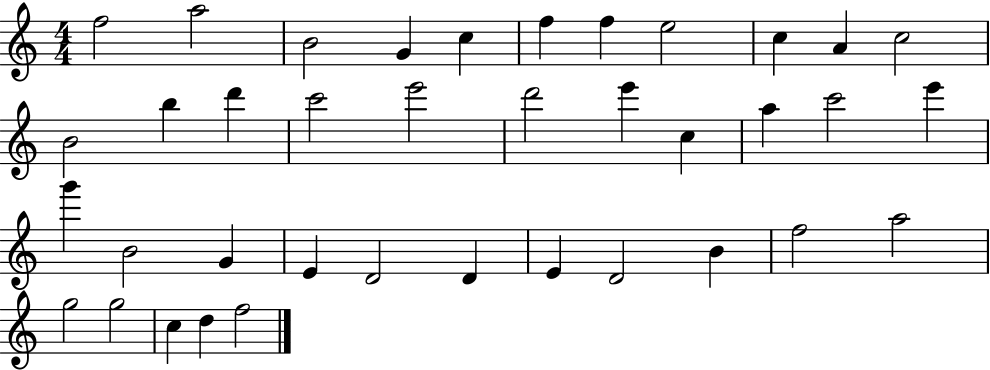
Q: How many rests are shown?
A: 0